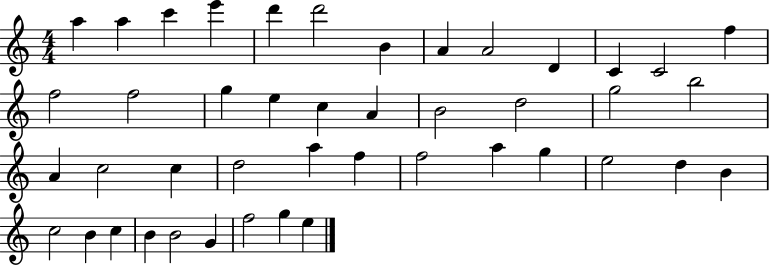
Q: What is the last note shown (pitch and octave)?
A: E5